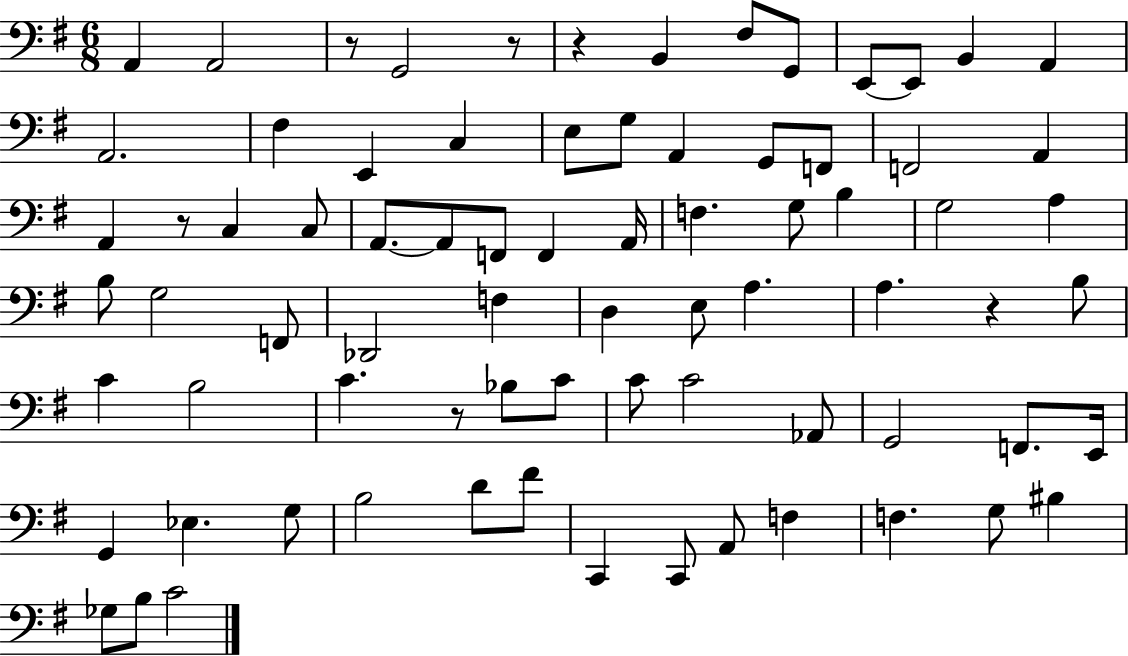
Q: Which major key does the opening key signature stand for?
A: G major